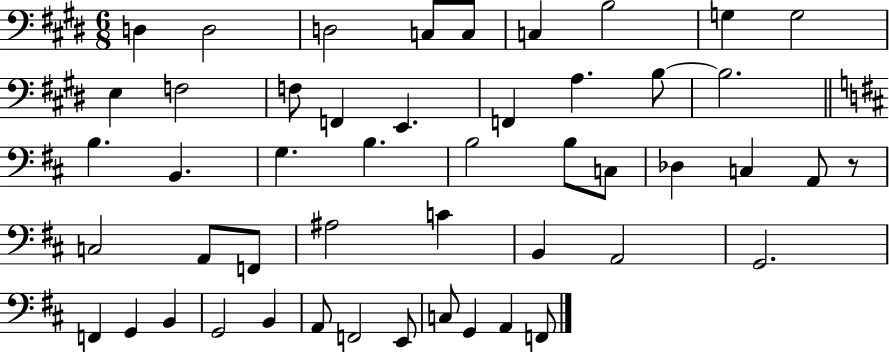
D3/q D3/h D3/h C3/e C3/e C3/q B3/h G3/q G3/h E3/q F3/h F3/e F2/q E2/q. F2/q A3/q. B3/e B3/h. B3/q. B2/q. G3/q. B3/q. B3/h B3/e C3/e Db3/q C3/q A2/e R/e C3/h A2/e F2/e A#3/h C4/q B2/q A2/h G2/h. F2/q G2/q B2/q G2/h B2/q A2/e F2/h E2/e C3/e G2/q A2/q F2/e